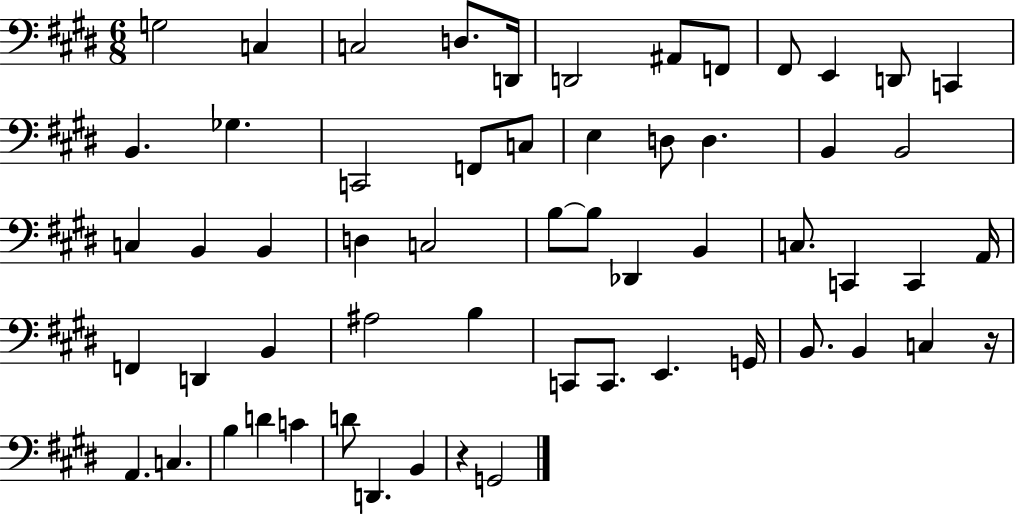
G3/h C3/q C3/h D3/e. D2/s D2/h A#2/e F2/e F#2/e E2/q D2/e C2/q B2/q. Gb3/q. C2/h F2/e C3/e E3/q D3/e D3/q. B2/q B2/h C3/q B2/q B2/q D3/q C3/h B3/e B3/e Db2/q B2/q C3/e. C2/q C2/q A2/s F2/q D2/q B2/q A#3/h B3/q C2/e C2/e. E2/q. G2/s B2/e. B2/q C3/q R/s A2/q. C3/q. B3/q D4/q C4/q D4/e D2/q. B2/q R/q G2/h